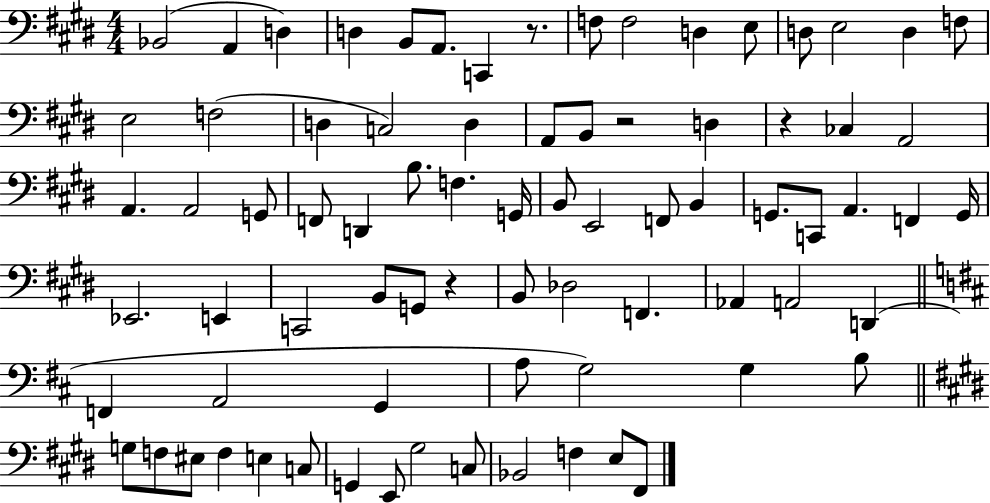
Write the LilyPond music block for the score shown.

{
  \clef bass
  \numericTimeSignature
  \time 4/4
  \key e \major
  bes,2( a,4 d4) | d4 b,8 a,8. c,4 r8. | f8 f2 d4 e8 | d8 e2 d4 f8 | \break e2 f2( | d4 c2) d4 | a,8 b,8 r2 d4 | r4 ces4 a,2 | \break a,4. a,2 g,8 | f,8 d,4 b8. f4. g,16 | b,8 e,2 f,8 b,4 | g,8. c,8 a,4. f,4 g,16 | \break ees,2. e,4 | c,2 b,8 g,8 r4 | b,8 des2 f,4. | aes,4 a,2 d,4( | \break \bar "||" \break \key d \major f,4 a,2 g,4 | a8 g2) g4 b8 | \bar "||" \break \key e \major g8 f8 eis8 f4 e4 c8 | g,4 e,8 gis2 c8 | bes,2 f4 e8 fis,8 | \bar "|."
}